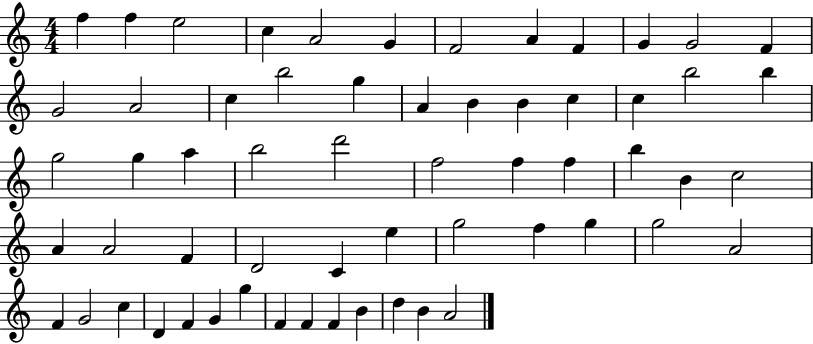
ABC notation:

X:1
T:
M:4/4
L:1/8
K:C
f2 f2 e4 | c2 A4 G2 | F4 A2 F2 | G2 G4 F2 |
G4 A4 | c2 b4 g2 | A2 B2 B2 c2 | c2 b4 b2 |
g4 g2 a2 | b4 d'4 | f4 f2 f2 | b2 B2 c4 |
A2 A4 F2 | D4 C2 e2 | g4 f2 g2 | g4 A4 |
F2 G4 c2 | D2 F2 G2 g2 | F2 F2 F2 B2 | d2 B2 A4 |]